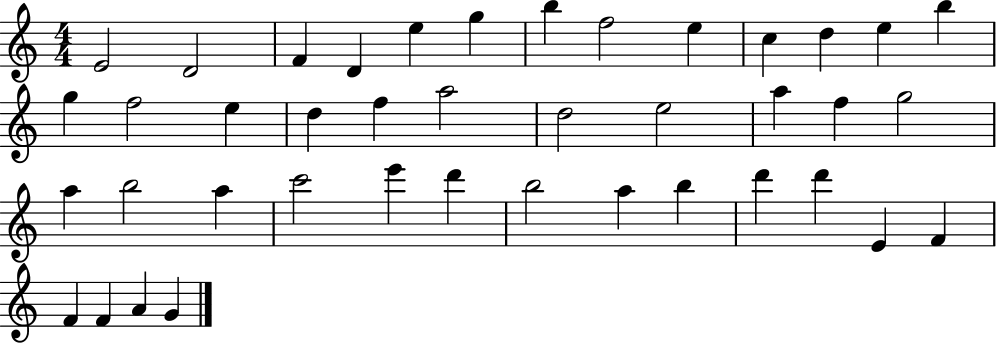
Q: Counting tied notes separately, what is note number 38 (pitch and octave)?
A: F4